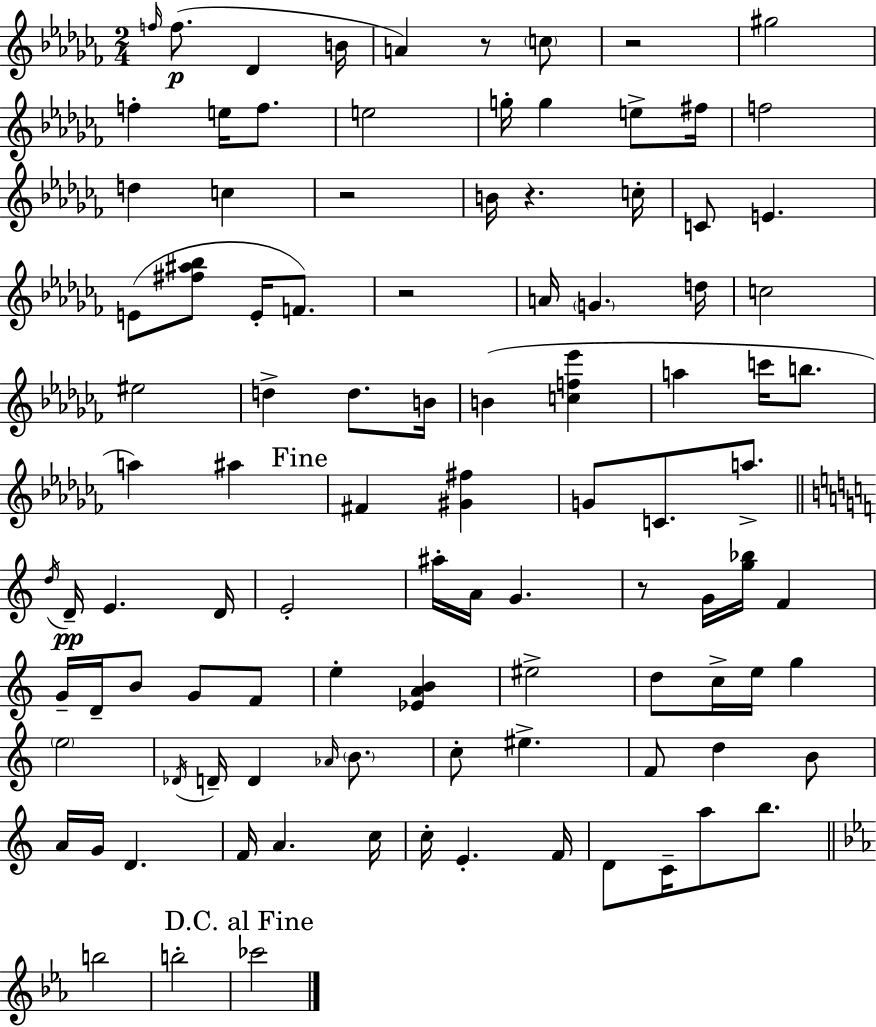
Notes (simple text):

{F5/s} F5/e. Db4/q B4/s A4/q R/e C5/e R/h G#5/h F5/q E5/s F5/e. E5/h G5/s G5/q E5/e F#5/s F5/h D5/q C5/q R/h B4/s R/q. C5/s C4/e E4/q. E4/e [F#5,A#5,Bb5]/e E4/s F4/e. R/h A4/s G4/q. D5/s C5/h E#5/h D5/q D5/e. B4/s B4/q [C5,F5,Eb6]/q A5/q C6/s B5/e. A5/q A#5/q F#4/q [G#4,F#5]/q G4/e C4/e. A5/e. {D5/s} D4/s E4/q. D4/s E4/h A#5/s A4/s G4/q. R/e G4/s [G5,Bb5]/s F4/q G4/s D4/s B4/e G4/e F4/e E5/q [Eb4,A4,B4]/q E#5/h D5/e C5/s E5/s G5/q E5/h {Db4/s} D4/s D4/q {Ab4/s} B4/e. C5/e E#5/q. F4/e D5/q B4/e A4/s G4/s D4/q. F4/s A4/q. C5/s C5/s E4/q. F4/s D4/e C4/s A5/e B5/e. B5/h B5/h Cb6/h